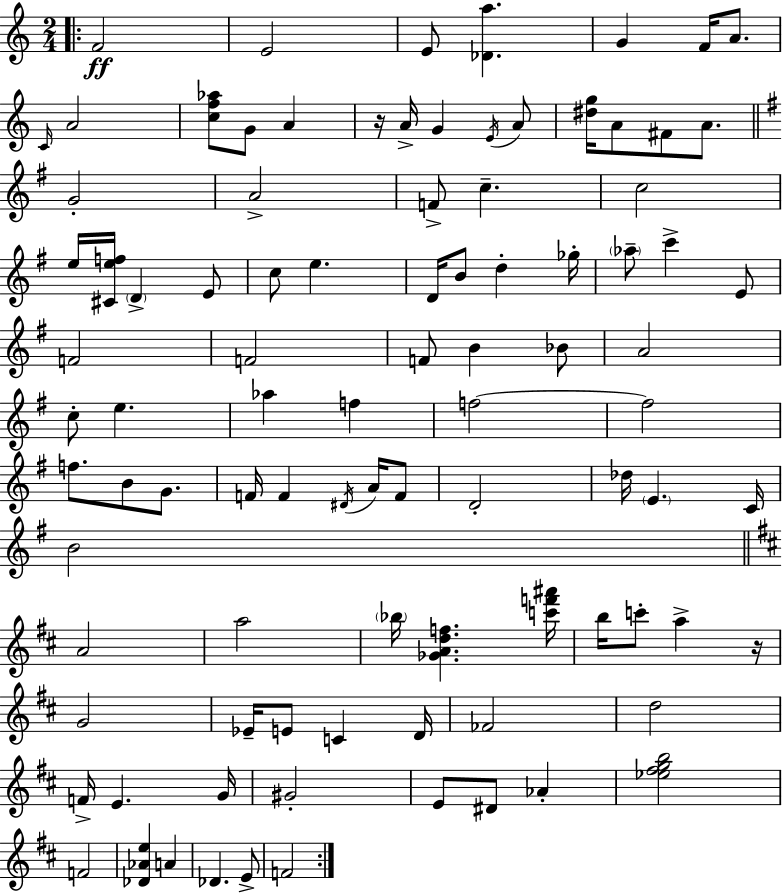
F4/h E4/h E4/e [Db4,A5]/q. G4/q F4/s A4/e. {C4/s} A4/h [C5,F5,Ab5]/e G4/e A4/q R/s A4/s G4/q {E4/s} A4/e [D#5,G5]/s A4/e F#4/e A4/e. G4/h A4/h F4/e C5/q. C5/h E5/s [C#4,E5,F5]/s D4/q E4/e C5/e E5/q. D4/s B4/e D5/q Gb5/s Ab5/e C6/q E4/e F4/h F4/h F4/e B4/q Bb4/e A4/h C5/e E5/q. Ab5/q F5/q F5/h F5/h F5/e. B4/e G4/e. F4/s F4/q {D#4/s} A4/s F4/e D4/h Db5/s E4/q. C4/s B4/h A4/h A5/h Bb5/s [Gb4,A4,D5,F5]/q. [C6,F6,A#6]/s B5/s C6/e A5/q R/s G4/h Eb4/s E4/e C4/q D4/s Fb4/h D5/h F4/s E4/q. G4/s G#4/h E4/e D#4/e Ab4/q [Eb5,F#5,G5,B5]/h F4/h [Db4,Ab4,E5]/q A4/q Db4/q. E4/e F4/h